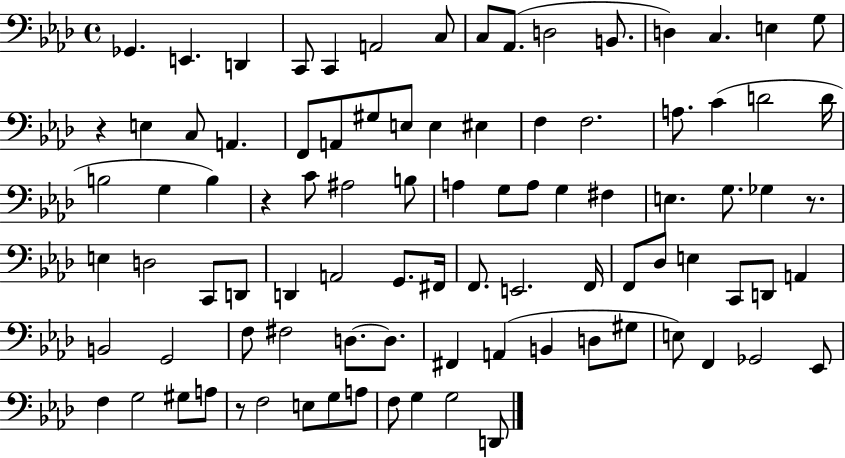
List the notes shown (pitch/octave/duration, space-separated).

Gb2/q. E2/q. D2/q C2/e C2/q A2/h C3/e C3/e Ab2/e. D3/h B2/e. D3/q C3/q. E3/q G3/e R/q E3/q C3/e A2/q. F2/e A2/e G#3/e E3/e E3/q E#3/q F3/q F3/h. A3/e. C4/q D4/h D4/s B3/h G3/q B3/q R/q C4/e A#3/h B3/e A3/q G3/e A3/e G3/q F#3/q E3/q. G3/e. Gb3/q R/e. E3/q D3/h C2/e D2/e D2/q A2/h G2/e. F#2/s F2/e. E2/h. F2/s F2/e Db3/e E3/q C2/e D2/e A2/q B2/h G2/h F3/e F#3/h D3/e. D3/e. F#2/q A2/q B2/q D3/e G#3/e E3/e F2/q Gb2/h Eb2/e F3/q G3/h G#3/e A3/e R/e F3/h E3/e G3/e A3/e F3/e G3/q G3/h D2/e